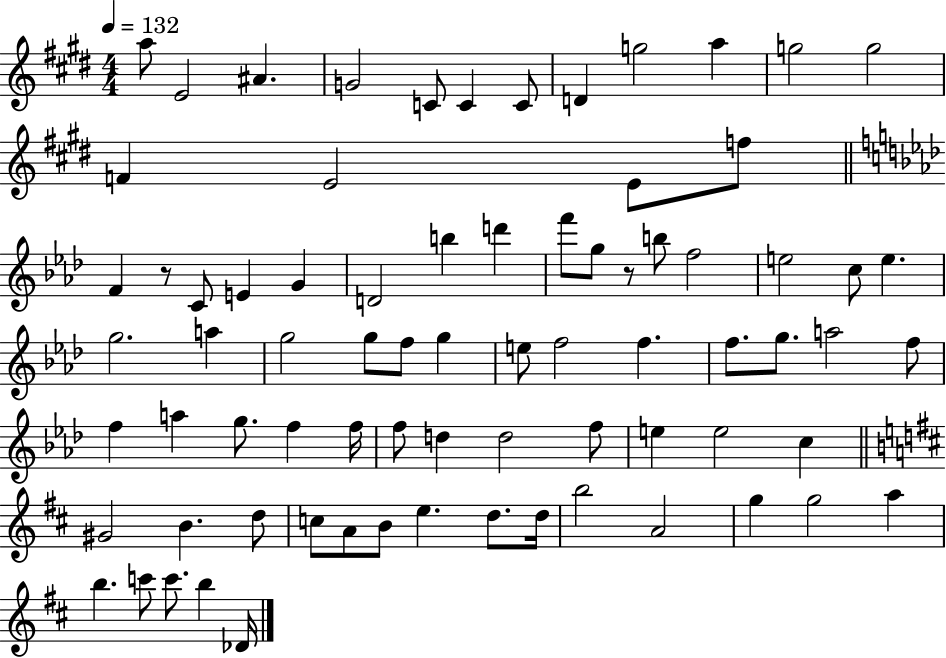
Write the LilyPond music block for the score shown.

{
  \clef treble
  \numericTimeSignature
  \time 4/4
  \key e \major
  \tempo 4 = 132
  a''8 e'2 ais'4. | g'2 c'8 c'4 c'8 | d'4 g''2 a''4 | g''2 g''2 | \break f'4 e'2 e'8 f''8 | \bar "||" \break \key aes \major f'4 r8 c'8 e'4 g'4 | d'2 b''4 d'''4 | f'''8 g''8 r8 b''8 f''2 | e''2 c''8 e''4. | \break g''2. a''4 | g''2 g''8 f''8 g''4 | e''8 f''2 f''4. | f''8. g''8. a''2 f''8 | \break f''4 a''4 g''8. f''4 f''16 | f''8 d''4 d''2 f''8 | e''4 e''2 c''4 | \bar "||" \break \key d \major gis'2 b'4. d''8 | c''8 a'8 b'8 e''4. d''8. d''16 | b''2 a'2 | g''4 g''2 a''4 | \break b''4. c'''8 c'''8. b''4 des'16 | \bar "|."
}